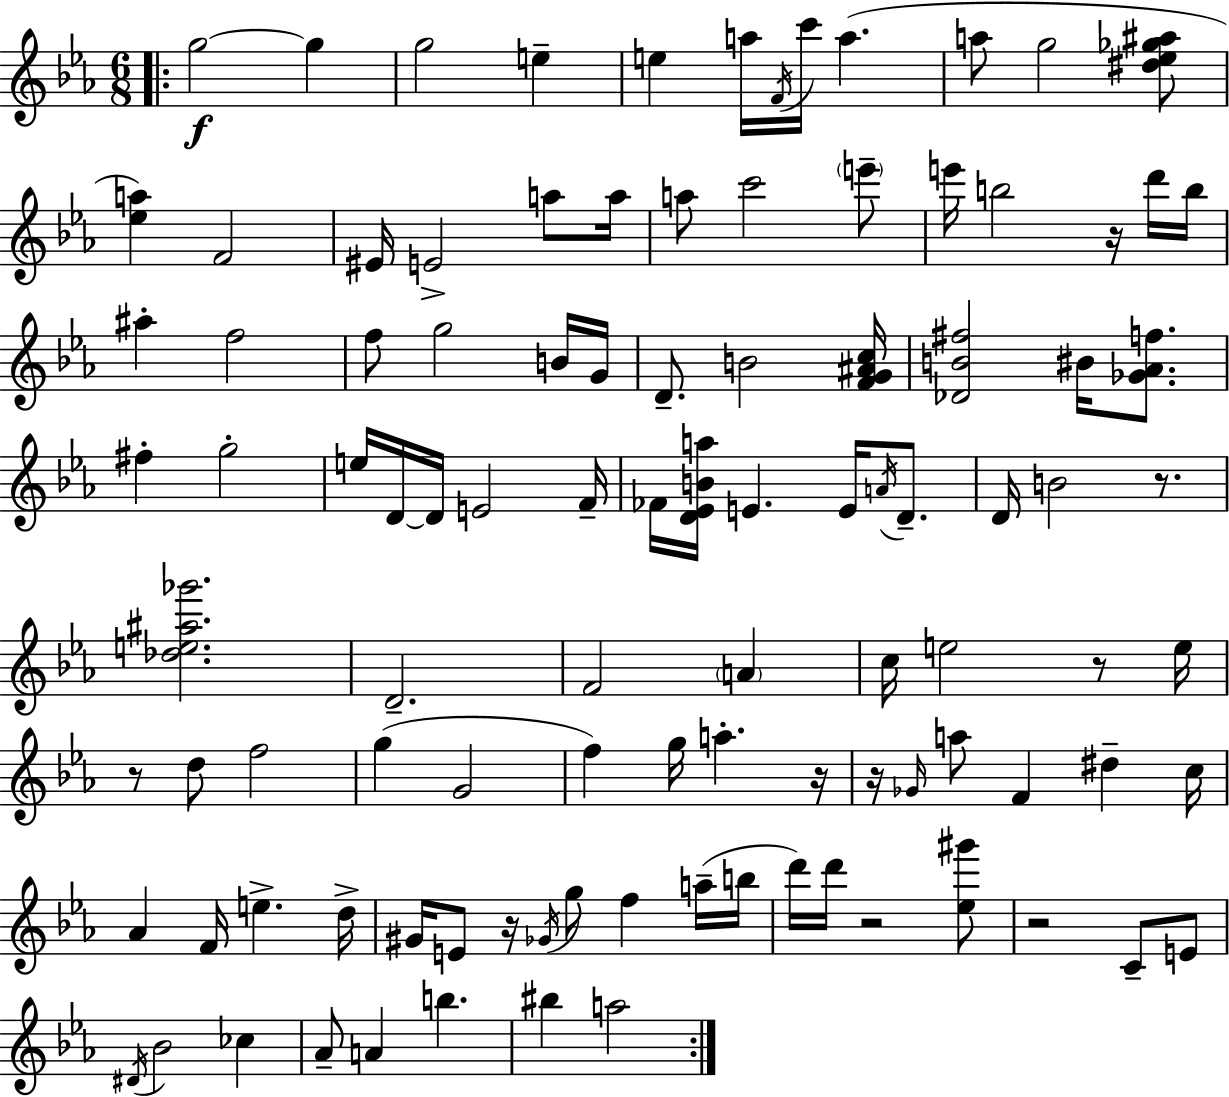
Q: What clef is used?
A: treble